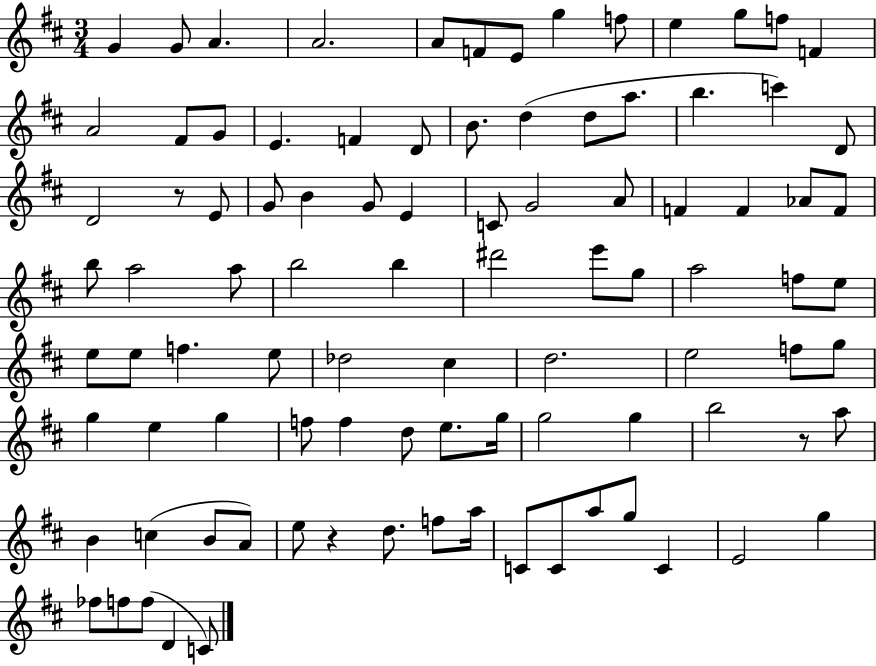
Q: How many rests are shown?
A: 3